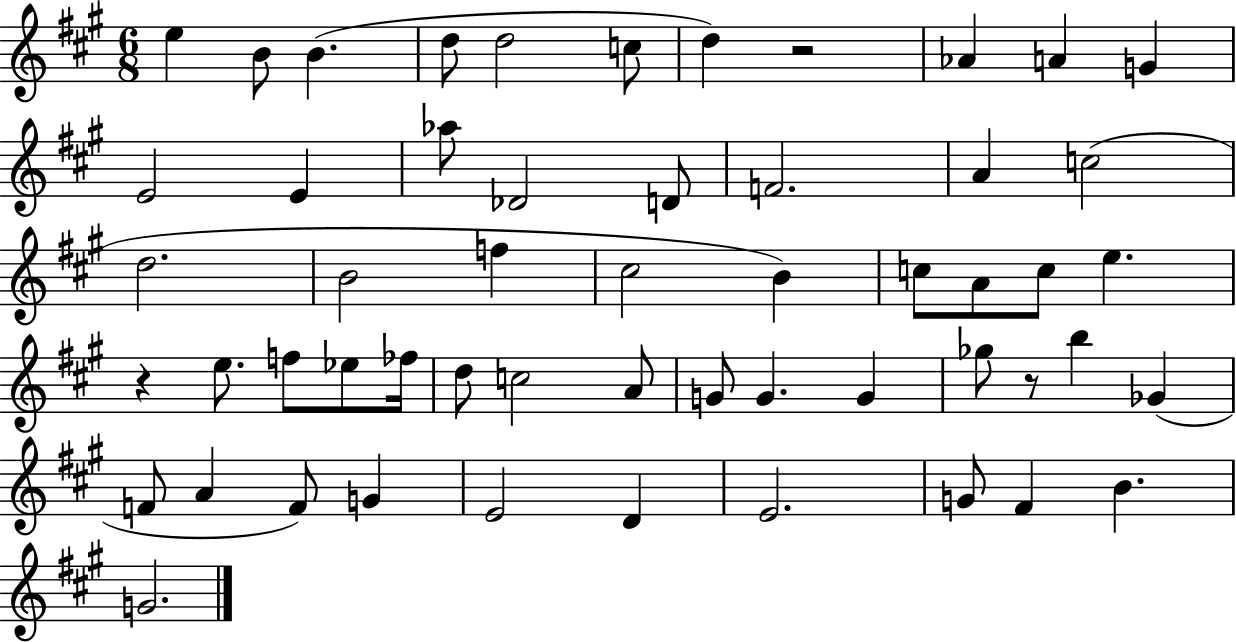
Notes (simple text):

E5/q B4/e B4/q. D5/e D5/h C5/e D5/q R/h Ab4/q A4/q G4/q E4/h E4/q Ab5/e Db4/h D4/e F4/h. A4/q C5/h D5/h. B4/h F5/q C#5/h B4/q C5/e A4/e C5/e E5/q. R/q E5/e. F5/e Eb5/e Fb5/s D5/e C5/h A4/e G4/e G4/q. G4/q Gb5/e R/e B5/q Gb4/q F4/e A4/q F4/e G4/q E4/h D4/q E4/h. G4/e F#4/q B4/q. G4/h.